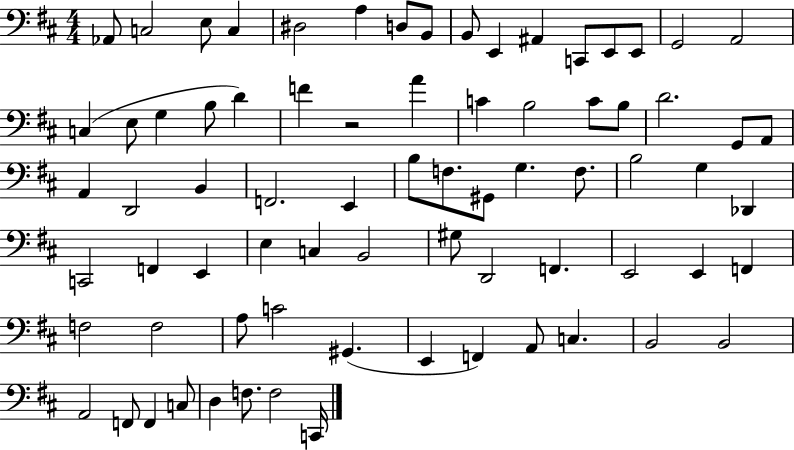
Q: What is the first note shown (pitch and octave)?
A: Ab2